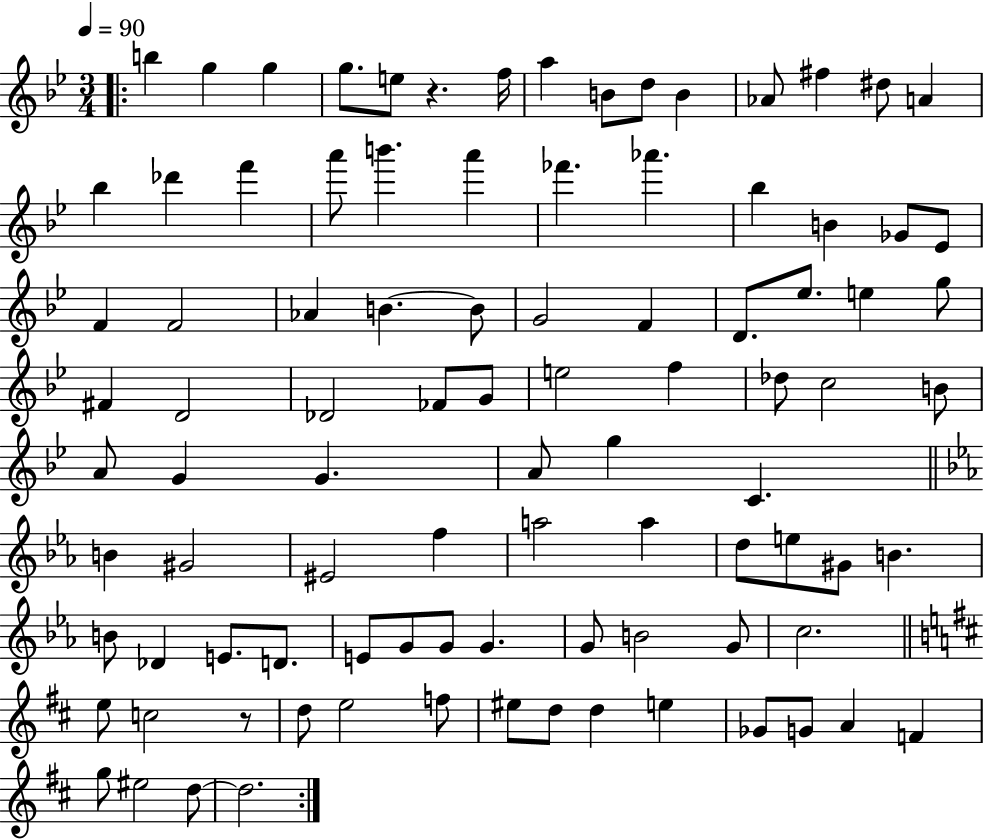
B5/q G5/q G5/q G5/e. E5/e R/q. F5/s A5/q B4/e D5/e B4/q Ab4/e F#5/q D#5/e A4/q Bb5/q Db6/q F6/q A6/e B6/q. A6/q Fb6/q. Ab6/q. Bb5/q B4/q Gb4/e Eb4/e F4/q F4/h Ab4/q B4/q. B4/e G4/h F4/q D4/e. Eb5/e. E5/q G5/e F#4/q D4/h Db4/h Fb4/e G4/e E5/h F5/q Db5/e C5/h B4/e A4/e G4/q G4/q. A4/e G5/q C4/q. B4/q G#4/h E#4/h F5/q A5/h A5/q D5/e E5/e G#4/e B4/q. B4/e Db4/q E4/e. D4/e. E4/e G4/e G4/e G4/q. G4/e B4/h G4/e C5/h. E5/e C5/h R/e D5/e E5/h F5/e E#5/e D5/e D5/q E5/q Gb4/e G4/e A4/q F4/q G5/e E#5/h D5/e D5/h.